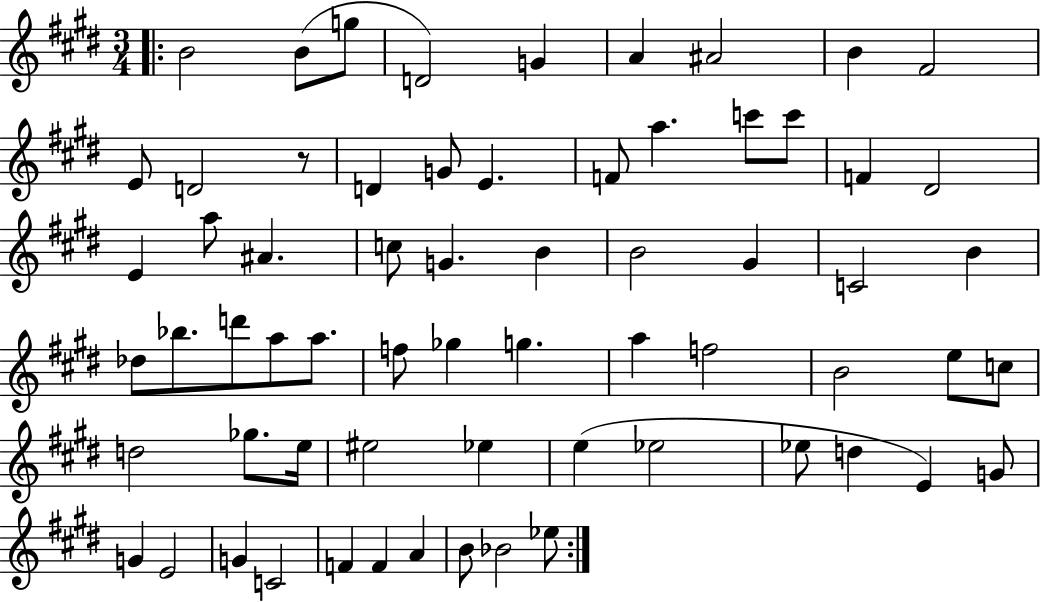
B4/h B4/e G5/e D4/h G4/q A4/q A#4/h B4/q F#4/h E4/e D4/h R/e D4/q G4/e E4/q. F4/e A5/q. C6/e C6/e F4/q D#4/h E4/q A5/e A#4/q. C5/e G4/q. B4/q B4/h G#4/q C4/h B4/q Db5/e Bb5/e. D6/e A5/e A5/e. F5/e Gb5/q G5/q. A5/q F5/h B4/h E5/e C5/e D5/h Gb5/e. E5/s E#5/h Eb5/q E5/q Eb5/h Eb5/e D5/q E4/q G4/e G4/q E4/h G4/q C4/h F4/q F4/q A4/q B4/e Bb4/h Eb5/e